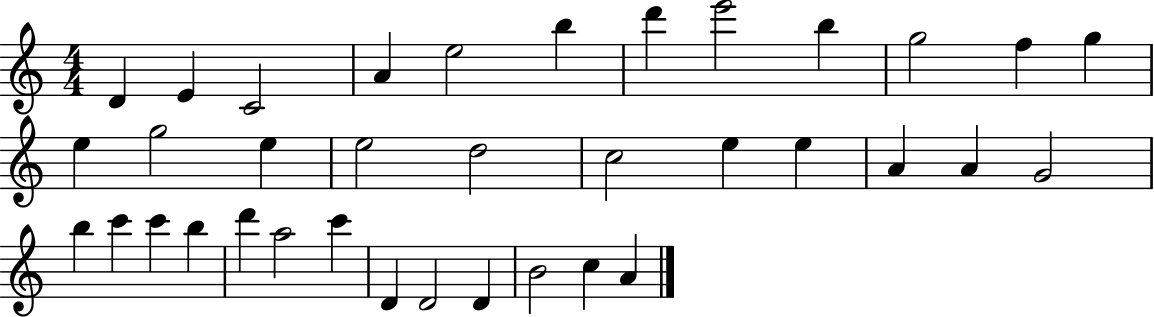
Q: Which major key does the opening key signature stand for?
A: C major